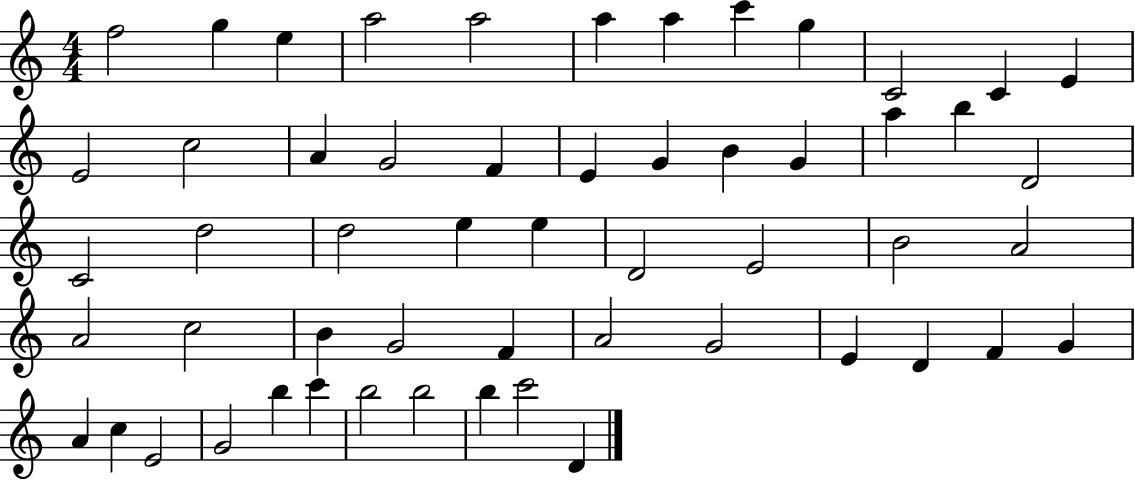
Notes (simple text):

F5/h G5/q E5/q A5/h A5/h A5/q A5/q C6/q G5/q C4/h C4/q E4/q E4/h C5/h A4/q G4/h F4/q E4/q G4/q B4/q G4/q A5/q B5/q D4/h C4/h D5/h D5/h E5/q E5/q D4/h E4/h B4/h A4/h A4/h C5/h B4/q G4/h F4/q A4/h G4/h E4/q D4/q F4/q G4/q A4/q C5/q E4/h G4/h B5/q C6/q B5/h B5/h B5/q C6/h D4/q